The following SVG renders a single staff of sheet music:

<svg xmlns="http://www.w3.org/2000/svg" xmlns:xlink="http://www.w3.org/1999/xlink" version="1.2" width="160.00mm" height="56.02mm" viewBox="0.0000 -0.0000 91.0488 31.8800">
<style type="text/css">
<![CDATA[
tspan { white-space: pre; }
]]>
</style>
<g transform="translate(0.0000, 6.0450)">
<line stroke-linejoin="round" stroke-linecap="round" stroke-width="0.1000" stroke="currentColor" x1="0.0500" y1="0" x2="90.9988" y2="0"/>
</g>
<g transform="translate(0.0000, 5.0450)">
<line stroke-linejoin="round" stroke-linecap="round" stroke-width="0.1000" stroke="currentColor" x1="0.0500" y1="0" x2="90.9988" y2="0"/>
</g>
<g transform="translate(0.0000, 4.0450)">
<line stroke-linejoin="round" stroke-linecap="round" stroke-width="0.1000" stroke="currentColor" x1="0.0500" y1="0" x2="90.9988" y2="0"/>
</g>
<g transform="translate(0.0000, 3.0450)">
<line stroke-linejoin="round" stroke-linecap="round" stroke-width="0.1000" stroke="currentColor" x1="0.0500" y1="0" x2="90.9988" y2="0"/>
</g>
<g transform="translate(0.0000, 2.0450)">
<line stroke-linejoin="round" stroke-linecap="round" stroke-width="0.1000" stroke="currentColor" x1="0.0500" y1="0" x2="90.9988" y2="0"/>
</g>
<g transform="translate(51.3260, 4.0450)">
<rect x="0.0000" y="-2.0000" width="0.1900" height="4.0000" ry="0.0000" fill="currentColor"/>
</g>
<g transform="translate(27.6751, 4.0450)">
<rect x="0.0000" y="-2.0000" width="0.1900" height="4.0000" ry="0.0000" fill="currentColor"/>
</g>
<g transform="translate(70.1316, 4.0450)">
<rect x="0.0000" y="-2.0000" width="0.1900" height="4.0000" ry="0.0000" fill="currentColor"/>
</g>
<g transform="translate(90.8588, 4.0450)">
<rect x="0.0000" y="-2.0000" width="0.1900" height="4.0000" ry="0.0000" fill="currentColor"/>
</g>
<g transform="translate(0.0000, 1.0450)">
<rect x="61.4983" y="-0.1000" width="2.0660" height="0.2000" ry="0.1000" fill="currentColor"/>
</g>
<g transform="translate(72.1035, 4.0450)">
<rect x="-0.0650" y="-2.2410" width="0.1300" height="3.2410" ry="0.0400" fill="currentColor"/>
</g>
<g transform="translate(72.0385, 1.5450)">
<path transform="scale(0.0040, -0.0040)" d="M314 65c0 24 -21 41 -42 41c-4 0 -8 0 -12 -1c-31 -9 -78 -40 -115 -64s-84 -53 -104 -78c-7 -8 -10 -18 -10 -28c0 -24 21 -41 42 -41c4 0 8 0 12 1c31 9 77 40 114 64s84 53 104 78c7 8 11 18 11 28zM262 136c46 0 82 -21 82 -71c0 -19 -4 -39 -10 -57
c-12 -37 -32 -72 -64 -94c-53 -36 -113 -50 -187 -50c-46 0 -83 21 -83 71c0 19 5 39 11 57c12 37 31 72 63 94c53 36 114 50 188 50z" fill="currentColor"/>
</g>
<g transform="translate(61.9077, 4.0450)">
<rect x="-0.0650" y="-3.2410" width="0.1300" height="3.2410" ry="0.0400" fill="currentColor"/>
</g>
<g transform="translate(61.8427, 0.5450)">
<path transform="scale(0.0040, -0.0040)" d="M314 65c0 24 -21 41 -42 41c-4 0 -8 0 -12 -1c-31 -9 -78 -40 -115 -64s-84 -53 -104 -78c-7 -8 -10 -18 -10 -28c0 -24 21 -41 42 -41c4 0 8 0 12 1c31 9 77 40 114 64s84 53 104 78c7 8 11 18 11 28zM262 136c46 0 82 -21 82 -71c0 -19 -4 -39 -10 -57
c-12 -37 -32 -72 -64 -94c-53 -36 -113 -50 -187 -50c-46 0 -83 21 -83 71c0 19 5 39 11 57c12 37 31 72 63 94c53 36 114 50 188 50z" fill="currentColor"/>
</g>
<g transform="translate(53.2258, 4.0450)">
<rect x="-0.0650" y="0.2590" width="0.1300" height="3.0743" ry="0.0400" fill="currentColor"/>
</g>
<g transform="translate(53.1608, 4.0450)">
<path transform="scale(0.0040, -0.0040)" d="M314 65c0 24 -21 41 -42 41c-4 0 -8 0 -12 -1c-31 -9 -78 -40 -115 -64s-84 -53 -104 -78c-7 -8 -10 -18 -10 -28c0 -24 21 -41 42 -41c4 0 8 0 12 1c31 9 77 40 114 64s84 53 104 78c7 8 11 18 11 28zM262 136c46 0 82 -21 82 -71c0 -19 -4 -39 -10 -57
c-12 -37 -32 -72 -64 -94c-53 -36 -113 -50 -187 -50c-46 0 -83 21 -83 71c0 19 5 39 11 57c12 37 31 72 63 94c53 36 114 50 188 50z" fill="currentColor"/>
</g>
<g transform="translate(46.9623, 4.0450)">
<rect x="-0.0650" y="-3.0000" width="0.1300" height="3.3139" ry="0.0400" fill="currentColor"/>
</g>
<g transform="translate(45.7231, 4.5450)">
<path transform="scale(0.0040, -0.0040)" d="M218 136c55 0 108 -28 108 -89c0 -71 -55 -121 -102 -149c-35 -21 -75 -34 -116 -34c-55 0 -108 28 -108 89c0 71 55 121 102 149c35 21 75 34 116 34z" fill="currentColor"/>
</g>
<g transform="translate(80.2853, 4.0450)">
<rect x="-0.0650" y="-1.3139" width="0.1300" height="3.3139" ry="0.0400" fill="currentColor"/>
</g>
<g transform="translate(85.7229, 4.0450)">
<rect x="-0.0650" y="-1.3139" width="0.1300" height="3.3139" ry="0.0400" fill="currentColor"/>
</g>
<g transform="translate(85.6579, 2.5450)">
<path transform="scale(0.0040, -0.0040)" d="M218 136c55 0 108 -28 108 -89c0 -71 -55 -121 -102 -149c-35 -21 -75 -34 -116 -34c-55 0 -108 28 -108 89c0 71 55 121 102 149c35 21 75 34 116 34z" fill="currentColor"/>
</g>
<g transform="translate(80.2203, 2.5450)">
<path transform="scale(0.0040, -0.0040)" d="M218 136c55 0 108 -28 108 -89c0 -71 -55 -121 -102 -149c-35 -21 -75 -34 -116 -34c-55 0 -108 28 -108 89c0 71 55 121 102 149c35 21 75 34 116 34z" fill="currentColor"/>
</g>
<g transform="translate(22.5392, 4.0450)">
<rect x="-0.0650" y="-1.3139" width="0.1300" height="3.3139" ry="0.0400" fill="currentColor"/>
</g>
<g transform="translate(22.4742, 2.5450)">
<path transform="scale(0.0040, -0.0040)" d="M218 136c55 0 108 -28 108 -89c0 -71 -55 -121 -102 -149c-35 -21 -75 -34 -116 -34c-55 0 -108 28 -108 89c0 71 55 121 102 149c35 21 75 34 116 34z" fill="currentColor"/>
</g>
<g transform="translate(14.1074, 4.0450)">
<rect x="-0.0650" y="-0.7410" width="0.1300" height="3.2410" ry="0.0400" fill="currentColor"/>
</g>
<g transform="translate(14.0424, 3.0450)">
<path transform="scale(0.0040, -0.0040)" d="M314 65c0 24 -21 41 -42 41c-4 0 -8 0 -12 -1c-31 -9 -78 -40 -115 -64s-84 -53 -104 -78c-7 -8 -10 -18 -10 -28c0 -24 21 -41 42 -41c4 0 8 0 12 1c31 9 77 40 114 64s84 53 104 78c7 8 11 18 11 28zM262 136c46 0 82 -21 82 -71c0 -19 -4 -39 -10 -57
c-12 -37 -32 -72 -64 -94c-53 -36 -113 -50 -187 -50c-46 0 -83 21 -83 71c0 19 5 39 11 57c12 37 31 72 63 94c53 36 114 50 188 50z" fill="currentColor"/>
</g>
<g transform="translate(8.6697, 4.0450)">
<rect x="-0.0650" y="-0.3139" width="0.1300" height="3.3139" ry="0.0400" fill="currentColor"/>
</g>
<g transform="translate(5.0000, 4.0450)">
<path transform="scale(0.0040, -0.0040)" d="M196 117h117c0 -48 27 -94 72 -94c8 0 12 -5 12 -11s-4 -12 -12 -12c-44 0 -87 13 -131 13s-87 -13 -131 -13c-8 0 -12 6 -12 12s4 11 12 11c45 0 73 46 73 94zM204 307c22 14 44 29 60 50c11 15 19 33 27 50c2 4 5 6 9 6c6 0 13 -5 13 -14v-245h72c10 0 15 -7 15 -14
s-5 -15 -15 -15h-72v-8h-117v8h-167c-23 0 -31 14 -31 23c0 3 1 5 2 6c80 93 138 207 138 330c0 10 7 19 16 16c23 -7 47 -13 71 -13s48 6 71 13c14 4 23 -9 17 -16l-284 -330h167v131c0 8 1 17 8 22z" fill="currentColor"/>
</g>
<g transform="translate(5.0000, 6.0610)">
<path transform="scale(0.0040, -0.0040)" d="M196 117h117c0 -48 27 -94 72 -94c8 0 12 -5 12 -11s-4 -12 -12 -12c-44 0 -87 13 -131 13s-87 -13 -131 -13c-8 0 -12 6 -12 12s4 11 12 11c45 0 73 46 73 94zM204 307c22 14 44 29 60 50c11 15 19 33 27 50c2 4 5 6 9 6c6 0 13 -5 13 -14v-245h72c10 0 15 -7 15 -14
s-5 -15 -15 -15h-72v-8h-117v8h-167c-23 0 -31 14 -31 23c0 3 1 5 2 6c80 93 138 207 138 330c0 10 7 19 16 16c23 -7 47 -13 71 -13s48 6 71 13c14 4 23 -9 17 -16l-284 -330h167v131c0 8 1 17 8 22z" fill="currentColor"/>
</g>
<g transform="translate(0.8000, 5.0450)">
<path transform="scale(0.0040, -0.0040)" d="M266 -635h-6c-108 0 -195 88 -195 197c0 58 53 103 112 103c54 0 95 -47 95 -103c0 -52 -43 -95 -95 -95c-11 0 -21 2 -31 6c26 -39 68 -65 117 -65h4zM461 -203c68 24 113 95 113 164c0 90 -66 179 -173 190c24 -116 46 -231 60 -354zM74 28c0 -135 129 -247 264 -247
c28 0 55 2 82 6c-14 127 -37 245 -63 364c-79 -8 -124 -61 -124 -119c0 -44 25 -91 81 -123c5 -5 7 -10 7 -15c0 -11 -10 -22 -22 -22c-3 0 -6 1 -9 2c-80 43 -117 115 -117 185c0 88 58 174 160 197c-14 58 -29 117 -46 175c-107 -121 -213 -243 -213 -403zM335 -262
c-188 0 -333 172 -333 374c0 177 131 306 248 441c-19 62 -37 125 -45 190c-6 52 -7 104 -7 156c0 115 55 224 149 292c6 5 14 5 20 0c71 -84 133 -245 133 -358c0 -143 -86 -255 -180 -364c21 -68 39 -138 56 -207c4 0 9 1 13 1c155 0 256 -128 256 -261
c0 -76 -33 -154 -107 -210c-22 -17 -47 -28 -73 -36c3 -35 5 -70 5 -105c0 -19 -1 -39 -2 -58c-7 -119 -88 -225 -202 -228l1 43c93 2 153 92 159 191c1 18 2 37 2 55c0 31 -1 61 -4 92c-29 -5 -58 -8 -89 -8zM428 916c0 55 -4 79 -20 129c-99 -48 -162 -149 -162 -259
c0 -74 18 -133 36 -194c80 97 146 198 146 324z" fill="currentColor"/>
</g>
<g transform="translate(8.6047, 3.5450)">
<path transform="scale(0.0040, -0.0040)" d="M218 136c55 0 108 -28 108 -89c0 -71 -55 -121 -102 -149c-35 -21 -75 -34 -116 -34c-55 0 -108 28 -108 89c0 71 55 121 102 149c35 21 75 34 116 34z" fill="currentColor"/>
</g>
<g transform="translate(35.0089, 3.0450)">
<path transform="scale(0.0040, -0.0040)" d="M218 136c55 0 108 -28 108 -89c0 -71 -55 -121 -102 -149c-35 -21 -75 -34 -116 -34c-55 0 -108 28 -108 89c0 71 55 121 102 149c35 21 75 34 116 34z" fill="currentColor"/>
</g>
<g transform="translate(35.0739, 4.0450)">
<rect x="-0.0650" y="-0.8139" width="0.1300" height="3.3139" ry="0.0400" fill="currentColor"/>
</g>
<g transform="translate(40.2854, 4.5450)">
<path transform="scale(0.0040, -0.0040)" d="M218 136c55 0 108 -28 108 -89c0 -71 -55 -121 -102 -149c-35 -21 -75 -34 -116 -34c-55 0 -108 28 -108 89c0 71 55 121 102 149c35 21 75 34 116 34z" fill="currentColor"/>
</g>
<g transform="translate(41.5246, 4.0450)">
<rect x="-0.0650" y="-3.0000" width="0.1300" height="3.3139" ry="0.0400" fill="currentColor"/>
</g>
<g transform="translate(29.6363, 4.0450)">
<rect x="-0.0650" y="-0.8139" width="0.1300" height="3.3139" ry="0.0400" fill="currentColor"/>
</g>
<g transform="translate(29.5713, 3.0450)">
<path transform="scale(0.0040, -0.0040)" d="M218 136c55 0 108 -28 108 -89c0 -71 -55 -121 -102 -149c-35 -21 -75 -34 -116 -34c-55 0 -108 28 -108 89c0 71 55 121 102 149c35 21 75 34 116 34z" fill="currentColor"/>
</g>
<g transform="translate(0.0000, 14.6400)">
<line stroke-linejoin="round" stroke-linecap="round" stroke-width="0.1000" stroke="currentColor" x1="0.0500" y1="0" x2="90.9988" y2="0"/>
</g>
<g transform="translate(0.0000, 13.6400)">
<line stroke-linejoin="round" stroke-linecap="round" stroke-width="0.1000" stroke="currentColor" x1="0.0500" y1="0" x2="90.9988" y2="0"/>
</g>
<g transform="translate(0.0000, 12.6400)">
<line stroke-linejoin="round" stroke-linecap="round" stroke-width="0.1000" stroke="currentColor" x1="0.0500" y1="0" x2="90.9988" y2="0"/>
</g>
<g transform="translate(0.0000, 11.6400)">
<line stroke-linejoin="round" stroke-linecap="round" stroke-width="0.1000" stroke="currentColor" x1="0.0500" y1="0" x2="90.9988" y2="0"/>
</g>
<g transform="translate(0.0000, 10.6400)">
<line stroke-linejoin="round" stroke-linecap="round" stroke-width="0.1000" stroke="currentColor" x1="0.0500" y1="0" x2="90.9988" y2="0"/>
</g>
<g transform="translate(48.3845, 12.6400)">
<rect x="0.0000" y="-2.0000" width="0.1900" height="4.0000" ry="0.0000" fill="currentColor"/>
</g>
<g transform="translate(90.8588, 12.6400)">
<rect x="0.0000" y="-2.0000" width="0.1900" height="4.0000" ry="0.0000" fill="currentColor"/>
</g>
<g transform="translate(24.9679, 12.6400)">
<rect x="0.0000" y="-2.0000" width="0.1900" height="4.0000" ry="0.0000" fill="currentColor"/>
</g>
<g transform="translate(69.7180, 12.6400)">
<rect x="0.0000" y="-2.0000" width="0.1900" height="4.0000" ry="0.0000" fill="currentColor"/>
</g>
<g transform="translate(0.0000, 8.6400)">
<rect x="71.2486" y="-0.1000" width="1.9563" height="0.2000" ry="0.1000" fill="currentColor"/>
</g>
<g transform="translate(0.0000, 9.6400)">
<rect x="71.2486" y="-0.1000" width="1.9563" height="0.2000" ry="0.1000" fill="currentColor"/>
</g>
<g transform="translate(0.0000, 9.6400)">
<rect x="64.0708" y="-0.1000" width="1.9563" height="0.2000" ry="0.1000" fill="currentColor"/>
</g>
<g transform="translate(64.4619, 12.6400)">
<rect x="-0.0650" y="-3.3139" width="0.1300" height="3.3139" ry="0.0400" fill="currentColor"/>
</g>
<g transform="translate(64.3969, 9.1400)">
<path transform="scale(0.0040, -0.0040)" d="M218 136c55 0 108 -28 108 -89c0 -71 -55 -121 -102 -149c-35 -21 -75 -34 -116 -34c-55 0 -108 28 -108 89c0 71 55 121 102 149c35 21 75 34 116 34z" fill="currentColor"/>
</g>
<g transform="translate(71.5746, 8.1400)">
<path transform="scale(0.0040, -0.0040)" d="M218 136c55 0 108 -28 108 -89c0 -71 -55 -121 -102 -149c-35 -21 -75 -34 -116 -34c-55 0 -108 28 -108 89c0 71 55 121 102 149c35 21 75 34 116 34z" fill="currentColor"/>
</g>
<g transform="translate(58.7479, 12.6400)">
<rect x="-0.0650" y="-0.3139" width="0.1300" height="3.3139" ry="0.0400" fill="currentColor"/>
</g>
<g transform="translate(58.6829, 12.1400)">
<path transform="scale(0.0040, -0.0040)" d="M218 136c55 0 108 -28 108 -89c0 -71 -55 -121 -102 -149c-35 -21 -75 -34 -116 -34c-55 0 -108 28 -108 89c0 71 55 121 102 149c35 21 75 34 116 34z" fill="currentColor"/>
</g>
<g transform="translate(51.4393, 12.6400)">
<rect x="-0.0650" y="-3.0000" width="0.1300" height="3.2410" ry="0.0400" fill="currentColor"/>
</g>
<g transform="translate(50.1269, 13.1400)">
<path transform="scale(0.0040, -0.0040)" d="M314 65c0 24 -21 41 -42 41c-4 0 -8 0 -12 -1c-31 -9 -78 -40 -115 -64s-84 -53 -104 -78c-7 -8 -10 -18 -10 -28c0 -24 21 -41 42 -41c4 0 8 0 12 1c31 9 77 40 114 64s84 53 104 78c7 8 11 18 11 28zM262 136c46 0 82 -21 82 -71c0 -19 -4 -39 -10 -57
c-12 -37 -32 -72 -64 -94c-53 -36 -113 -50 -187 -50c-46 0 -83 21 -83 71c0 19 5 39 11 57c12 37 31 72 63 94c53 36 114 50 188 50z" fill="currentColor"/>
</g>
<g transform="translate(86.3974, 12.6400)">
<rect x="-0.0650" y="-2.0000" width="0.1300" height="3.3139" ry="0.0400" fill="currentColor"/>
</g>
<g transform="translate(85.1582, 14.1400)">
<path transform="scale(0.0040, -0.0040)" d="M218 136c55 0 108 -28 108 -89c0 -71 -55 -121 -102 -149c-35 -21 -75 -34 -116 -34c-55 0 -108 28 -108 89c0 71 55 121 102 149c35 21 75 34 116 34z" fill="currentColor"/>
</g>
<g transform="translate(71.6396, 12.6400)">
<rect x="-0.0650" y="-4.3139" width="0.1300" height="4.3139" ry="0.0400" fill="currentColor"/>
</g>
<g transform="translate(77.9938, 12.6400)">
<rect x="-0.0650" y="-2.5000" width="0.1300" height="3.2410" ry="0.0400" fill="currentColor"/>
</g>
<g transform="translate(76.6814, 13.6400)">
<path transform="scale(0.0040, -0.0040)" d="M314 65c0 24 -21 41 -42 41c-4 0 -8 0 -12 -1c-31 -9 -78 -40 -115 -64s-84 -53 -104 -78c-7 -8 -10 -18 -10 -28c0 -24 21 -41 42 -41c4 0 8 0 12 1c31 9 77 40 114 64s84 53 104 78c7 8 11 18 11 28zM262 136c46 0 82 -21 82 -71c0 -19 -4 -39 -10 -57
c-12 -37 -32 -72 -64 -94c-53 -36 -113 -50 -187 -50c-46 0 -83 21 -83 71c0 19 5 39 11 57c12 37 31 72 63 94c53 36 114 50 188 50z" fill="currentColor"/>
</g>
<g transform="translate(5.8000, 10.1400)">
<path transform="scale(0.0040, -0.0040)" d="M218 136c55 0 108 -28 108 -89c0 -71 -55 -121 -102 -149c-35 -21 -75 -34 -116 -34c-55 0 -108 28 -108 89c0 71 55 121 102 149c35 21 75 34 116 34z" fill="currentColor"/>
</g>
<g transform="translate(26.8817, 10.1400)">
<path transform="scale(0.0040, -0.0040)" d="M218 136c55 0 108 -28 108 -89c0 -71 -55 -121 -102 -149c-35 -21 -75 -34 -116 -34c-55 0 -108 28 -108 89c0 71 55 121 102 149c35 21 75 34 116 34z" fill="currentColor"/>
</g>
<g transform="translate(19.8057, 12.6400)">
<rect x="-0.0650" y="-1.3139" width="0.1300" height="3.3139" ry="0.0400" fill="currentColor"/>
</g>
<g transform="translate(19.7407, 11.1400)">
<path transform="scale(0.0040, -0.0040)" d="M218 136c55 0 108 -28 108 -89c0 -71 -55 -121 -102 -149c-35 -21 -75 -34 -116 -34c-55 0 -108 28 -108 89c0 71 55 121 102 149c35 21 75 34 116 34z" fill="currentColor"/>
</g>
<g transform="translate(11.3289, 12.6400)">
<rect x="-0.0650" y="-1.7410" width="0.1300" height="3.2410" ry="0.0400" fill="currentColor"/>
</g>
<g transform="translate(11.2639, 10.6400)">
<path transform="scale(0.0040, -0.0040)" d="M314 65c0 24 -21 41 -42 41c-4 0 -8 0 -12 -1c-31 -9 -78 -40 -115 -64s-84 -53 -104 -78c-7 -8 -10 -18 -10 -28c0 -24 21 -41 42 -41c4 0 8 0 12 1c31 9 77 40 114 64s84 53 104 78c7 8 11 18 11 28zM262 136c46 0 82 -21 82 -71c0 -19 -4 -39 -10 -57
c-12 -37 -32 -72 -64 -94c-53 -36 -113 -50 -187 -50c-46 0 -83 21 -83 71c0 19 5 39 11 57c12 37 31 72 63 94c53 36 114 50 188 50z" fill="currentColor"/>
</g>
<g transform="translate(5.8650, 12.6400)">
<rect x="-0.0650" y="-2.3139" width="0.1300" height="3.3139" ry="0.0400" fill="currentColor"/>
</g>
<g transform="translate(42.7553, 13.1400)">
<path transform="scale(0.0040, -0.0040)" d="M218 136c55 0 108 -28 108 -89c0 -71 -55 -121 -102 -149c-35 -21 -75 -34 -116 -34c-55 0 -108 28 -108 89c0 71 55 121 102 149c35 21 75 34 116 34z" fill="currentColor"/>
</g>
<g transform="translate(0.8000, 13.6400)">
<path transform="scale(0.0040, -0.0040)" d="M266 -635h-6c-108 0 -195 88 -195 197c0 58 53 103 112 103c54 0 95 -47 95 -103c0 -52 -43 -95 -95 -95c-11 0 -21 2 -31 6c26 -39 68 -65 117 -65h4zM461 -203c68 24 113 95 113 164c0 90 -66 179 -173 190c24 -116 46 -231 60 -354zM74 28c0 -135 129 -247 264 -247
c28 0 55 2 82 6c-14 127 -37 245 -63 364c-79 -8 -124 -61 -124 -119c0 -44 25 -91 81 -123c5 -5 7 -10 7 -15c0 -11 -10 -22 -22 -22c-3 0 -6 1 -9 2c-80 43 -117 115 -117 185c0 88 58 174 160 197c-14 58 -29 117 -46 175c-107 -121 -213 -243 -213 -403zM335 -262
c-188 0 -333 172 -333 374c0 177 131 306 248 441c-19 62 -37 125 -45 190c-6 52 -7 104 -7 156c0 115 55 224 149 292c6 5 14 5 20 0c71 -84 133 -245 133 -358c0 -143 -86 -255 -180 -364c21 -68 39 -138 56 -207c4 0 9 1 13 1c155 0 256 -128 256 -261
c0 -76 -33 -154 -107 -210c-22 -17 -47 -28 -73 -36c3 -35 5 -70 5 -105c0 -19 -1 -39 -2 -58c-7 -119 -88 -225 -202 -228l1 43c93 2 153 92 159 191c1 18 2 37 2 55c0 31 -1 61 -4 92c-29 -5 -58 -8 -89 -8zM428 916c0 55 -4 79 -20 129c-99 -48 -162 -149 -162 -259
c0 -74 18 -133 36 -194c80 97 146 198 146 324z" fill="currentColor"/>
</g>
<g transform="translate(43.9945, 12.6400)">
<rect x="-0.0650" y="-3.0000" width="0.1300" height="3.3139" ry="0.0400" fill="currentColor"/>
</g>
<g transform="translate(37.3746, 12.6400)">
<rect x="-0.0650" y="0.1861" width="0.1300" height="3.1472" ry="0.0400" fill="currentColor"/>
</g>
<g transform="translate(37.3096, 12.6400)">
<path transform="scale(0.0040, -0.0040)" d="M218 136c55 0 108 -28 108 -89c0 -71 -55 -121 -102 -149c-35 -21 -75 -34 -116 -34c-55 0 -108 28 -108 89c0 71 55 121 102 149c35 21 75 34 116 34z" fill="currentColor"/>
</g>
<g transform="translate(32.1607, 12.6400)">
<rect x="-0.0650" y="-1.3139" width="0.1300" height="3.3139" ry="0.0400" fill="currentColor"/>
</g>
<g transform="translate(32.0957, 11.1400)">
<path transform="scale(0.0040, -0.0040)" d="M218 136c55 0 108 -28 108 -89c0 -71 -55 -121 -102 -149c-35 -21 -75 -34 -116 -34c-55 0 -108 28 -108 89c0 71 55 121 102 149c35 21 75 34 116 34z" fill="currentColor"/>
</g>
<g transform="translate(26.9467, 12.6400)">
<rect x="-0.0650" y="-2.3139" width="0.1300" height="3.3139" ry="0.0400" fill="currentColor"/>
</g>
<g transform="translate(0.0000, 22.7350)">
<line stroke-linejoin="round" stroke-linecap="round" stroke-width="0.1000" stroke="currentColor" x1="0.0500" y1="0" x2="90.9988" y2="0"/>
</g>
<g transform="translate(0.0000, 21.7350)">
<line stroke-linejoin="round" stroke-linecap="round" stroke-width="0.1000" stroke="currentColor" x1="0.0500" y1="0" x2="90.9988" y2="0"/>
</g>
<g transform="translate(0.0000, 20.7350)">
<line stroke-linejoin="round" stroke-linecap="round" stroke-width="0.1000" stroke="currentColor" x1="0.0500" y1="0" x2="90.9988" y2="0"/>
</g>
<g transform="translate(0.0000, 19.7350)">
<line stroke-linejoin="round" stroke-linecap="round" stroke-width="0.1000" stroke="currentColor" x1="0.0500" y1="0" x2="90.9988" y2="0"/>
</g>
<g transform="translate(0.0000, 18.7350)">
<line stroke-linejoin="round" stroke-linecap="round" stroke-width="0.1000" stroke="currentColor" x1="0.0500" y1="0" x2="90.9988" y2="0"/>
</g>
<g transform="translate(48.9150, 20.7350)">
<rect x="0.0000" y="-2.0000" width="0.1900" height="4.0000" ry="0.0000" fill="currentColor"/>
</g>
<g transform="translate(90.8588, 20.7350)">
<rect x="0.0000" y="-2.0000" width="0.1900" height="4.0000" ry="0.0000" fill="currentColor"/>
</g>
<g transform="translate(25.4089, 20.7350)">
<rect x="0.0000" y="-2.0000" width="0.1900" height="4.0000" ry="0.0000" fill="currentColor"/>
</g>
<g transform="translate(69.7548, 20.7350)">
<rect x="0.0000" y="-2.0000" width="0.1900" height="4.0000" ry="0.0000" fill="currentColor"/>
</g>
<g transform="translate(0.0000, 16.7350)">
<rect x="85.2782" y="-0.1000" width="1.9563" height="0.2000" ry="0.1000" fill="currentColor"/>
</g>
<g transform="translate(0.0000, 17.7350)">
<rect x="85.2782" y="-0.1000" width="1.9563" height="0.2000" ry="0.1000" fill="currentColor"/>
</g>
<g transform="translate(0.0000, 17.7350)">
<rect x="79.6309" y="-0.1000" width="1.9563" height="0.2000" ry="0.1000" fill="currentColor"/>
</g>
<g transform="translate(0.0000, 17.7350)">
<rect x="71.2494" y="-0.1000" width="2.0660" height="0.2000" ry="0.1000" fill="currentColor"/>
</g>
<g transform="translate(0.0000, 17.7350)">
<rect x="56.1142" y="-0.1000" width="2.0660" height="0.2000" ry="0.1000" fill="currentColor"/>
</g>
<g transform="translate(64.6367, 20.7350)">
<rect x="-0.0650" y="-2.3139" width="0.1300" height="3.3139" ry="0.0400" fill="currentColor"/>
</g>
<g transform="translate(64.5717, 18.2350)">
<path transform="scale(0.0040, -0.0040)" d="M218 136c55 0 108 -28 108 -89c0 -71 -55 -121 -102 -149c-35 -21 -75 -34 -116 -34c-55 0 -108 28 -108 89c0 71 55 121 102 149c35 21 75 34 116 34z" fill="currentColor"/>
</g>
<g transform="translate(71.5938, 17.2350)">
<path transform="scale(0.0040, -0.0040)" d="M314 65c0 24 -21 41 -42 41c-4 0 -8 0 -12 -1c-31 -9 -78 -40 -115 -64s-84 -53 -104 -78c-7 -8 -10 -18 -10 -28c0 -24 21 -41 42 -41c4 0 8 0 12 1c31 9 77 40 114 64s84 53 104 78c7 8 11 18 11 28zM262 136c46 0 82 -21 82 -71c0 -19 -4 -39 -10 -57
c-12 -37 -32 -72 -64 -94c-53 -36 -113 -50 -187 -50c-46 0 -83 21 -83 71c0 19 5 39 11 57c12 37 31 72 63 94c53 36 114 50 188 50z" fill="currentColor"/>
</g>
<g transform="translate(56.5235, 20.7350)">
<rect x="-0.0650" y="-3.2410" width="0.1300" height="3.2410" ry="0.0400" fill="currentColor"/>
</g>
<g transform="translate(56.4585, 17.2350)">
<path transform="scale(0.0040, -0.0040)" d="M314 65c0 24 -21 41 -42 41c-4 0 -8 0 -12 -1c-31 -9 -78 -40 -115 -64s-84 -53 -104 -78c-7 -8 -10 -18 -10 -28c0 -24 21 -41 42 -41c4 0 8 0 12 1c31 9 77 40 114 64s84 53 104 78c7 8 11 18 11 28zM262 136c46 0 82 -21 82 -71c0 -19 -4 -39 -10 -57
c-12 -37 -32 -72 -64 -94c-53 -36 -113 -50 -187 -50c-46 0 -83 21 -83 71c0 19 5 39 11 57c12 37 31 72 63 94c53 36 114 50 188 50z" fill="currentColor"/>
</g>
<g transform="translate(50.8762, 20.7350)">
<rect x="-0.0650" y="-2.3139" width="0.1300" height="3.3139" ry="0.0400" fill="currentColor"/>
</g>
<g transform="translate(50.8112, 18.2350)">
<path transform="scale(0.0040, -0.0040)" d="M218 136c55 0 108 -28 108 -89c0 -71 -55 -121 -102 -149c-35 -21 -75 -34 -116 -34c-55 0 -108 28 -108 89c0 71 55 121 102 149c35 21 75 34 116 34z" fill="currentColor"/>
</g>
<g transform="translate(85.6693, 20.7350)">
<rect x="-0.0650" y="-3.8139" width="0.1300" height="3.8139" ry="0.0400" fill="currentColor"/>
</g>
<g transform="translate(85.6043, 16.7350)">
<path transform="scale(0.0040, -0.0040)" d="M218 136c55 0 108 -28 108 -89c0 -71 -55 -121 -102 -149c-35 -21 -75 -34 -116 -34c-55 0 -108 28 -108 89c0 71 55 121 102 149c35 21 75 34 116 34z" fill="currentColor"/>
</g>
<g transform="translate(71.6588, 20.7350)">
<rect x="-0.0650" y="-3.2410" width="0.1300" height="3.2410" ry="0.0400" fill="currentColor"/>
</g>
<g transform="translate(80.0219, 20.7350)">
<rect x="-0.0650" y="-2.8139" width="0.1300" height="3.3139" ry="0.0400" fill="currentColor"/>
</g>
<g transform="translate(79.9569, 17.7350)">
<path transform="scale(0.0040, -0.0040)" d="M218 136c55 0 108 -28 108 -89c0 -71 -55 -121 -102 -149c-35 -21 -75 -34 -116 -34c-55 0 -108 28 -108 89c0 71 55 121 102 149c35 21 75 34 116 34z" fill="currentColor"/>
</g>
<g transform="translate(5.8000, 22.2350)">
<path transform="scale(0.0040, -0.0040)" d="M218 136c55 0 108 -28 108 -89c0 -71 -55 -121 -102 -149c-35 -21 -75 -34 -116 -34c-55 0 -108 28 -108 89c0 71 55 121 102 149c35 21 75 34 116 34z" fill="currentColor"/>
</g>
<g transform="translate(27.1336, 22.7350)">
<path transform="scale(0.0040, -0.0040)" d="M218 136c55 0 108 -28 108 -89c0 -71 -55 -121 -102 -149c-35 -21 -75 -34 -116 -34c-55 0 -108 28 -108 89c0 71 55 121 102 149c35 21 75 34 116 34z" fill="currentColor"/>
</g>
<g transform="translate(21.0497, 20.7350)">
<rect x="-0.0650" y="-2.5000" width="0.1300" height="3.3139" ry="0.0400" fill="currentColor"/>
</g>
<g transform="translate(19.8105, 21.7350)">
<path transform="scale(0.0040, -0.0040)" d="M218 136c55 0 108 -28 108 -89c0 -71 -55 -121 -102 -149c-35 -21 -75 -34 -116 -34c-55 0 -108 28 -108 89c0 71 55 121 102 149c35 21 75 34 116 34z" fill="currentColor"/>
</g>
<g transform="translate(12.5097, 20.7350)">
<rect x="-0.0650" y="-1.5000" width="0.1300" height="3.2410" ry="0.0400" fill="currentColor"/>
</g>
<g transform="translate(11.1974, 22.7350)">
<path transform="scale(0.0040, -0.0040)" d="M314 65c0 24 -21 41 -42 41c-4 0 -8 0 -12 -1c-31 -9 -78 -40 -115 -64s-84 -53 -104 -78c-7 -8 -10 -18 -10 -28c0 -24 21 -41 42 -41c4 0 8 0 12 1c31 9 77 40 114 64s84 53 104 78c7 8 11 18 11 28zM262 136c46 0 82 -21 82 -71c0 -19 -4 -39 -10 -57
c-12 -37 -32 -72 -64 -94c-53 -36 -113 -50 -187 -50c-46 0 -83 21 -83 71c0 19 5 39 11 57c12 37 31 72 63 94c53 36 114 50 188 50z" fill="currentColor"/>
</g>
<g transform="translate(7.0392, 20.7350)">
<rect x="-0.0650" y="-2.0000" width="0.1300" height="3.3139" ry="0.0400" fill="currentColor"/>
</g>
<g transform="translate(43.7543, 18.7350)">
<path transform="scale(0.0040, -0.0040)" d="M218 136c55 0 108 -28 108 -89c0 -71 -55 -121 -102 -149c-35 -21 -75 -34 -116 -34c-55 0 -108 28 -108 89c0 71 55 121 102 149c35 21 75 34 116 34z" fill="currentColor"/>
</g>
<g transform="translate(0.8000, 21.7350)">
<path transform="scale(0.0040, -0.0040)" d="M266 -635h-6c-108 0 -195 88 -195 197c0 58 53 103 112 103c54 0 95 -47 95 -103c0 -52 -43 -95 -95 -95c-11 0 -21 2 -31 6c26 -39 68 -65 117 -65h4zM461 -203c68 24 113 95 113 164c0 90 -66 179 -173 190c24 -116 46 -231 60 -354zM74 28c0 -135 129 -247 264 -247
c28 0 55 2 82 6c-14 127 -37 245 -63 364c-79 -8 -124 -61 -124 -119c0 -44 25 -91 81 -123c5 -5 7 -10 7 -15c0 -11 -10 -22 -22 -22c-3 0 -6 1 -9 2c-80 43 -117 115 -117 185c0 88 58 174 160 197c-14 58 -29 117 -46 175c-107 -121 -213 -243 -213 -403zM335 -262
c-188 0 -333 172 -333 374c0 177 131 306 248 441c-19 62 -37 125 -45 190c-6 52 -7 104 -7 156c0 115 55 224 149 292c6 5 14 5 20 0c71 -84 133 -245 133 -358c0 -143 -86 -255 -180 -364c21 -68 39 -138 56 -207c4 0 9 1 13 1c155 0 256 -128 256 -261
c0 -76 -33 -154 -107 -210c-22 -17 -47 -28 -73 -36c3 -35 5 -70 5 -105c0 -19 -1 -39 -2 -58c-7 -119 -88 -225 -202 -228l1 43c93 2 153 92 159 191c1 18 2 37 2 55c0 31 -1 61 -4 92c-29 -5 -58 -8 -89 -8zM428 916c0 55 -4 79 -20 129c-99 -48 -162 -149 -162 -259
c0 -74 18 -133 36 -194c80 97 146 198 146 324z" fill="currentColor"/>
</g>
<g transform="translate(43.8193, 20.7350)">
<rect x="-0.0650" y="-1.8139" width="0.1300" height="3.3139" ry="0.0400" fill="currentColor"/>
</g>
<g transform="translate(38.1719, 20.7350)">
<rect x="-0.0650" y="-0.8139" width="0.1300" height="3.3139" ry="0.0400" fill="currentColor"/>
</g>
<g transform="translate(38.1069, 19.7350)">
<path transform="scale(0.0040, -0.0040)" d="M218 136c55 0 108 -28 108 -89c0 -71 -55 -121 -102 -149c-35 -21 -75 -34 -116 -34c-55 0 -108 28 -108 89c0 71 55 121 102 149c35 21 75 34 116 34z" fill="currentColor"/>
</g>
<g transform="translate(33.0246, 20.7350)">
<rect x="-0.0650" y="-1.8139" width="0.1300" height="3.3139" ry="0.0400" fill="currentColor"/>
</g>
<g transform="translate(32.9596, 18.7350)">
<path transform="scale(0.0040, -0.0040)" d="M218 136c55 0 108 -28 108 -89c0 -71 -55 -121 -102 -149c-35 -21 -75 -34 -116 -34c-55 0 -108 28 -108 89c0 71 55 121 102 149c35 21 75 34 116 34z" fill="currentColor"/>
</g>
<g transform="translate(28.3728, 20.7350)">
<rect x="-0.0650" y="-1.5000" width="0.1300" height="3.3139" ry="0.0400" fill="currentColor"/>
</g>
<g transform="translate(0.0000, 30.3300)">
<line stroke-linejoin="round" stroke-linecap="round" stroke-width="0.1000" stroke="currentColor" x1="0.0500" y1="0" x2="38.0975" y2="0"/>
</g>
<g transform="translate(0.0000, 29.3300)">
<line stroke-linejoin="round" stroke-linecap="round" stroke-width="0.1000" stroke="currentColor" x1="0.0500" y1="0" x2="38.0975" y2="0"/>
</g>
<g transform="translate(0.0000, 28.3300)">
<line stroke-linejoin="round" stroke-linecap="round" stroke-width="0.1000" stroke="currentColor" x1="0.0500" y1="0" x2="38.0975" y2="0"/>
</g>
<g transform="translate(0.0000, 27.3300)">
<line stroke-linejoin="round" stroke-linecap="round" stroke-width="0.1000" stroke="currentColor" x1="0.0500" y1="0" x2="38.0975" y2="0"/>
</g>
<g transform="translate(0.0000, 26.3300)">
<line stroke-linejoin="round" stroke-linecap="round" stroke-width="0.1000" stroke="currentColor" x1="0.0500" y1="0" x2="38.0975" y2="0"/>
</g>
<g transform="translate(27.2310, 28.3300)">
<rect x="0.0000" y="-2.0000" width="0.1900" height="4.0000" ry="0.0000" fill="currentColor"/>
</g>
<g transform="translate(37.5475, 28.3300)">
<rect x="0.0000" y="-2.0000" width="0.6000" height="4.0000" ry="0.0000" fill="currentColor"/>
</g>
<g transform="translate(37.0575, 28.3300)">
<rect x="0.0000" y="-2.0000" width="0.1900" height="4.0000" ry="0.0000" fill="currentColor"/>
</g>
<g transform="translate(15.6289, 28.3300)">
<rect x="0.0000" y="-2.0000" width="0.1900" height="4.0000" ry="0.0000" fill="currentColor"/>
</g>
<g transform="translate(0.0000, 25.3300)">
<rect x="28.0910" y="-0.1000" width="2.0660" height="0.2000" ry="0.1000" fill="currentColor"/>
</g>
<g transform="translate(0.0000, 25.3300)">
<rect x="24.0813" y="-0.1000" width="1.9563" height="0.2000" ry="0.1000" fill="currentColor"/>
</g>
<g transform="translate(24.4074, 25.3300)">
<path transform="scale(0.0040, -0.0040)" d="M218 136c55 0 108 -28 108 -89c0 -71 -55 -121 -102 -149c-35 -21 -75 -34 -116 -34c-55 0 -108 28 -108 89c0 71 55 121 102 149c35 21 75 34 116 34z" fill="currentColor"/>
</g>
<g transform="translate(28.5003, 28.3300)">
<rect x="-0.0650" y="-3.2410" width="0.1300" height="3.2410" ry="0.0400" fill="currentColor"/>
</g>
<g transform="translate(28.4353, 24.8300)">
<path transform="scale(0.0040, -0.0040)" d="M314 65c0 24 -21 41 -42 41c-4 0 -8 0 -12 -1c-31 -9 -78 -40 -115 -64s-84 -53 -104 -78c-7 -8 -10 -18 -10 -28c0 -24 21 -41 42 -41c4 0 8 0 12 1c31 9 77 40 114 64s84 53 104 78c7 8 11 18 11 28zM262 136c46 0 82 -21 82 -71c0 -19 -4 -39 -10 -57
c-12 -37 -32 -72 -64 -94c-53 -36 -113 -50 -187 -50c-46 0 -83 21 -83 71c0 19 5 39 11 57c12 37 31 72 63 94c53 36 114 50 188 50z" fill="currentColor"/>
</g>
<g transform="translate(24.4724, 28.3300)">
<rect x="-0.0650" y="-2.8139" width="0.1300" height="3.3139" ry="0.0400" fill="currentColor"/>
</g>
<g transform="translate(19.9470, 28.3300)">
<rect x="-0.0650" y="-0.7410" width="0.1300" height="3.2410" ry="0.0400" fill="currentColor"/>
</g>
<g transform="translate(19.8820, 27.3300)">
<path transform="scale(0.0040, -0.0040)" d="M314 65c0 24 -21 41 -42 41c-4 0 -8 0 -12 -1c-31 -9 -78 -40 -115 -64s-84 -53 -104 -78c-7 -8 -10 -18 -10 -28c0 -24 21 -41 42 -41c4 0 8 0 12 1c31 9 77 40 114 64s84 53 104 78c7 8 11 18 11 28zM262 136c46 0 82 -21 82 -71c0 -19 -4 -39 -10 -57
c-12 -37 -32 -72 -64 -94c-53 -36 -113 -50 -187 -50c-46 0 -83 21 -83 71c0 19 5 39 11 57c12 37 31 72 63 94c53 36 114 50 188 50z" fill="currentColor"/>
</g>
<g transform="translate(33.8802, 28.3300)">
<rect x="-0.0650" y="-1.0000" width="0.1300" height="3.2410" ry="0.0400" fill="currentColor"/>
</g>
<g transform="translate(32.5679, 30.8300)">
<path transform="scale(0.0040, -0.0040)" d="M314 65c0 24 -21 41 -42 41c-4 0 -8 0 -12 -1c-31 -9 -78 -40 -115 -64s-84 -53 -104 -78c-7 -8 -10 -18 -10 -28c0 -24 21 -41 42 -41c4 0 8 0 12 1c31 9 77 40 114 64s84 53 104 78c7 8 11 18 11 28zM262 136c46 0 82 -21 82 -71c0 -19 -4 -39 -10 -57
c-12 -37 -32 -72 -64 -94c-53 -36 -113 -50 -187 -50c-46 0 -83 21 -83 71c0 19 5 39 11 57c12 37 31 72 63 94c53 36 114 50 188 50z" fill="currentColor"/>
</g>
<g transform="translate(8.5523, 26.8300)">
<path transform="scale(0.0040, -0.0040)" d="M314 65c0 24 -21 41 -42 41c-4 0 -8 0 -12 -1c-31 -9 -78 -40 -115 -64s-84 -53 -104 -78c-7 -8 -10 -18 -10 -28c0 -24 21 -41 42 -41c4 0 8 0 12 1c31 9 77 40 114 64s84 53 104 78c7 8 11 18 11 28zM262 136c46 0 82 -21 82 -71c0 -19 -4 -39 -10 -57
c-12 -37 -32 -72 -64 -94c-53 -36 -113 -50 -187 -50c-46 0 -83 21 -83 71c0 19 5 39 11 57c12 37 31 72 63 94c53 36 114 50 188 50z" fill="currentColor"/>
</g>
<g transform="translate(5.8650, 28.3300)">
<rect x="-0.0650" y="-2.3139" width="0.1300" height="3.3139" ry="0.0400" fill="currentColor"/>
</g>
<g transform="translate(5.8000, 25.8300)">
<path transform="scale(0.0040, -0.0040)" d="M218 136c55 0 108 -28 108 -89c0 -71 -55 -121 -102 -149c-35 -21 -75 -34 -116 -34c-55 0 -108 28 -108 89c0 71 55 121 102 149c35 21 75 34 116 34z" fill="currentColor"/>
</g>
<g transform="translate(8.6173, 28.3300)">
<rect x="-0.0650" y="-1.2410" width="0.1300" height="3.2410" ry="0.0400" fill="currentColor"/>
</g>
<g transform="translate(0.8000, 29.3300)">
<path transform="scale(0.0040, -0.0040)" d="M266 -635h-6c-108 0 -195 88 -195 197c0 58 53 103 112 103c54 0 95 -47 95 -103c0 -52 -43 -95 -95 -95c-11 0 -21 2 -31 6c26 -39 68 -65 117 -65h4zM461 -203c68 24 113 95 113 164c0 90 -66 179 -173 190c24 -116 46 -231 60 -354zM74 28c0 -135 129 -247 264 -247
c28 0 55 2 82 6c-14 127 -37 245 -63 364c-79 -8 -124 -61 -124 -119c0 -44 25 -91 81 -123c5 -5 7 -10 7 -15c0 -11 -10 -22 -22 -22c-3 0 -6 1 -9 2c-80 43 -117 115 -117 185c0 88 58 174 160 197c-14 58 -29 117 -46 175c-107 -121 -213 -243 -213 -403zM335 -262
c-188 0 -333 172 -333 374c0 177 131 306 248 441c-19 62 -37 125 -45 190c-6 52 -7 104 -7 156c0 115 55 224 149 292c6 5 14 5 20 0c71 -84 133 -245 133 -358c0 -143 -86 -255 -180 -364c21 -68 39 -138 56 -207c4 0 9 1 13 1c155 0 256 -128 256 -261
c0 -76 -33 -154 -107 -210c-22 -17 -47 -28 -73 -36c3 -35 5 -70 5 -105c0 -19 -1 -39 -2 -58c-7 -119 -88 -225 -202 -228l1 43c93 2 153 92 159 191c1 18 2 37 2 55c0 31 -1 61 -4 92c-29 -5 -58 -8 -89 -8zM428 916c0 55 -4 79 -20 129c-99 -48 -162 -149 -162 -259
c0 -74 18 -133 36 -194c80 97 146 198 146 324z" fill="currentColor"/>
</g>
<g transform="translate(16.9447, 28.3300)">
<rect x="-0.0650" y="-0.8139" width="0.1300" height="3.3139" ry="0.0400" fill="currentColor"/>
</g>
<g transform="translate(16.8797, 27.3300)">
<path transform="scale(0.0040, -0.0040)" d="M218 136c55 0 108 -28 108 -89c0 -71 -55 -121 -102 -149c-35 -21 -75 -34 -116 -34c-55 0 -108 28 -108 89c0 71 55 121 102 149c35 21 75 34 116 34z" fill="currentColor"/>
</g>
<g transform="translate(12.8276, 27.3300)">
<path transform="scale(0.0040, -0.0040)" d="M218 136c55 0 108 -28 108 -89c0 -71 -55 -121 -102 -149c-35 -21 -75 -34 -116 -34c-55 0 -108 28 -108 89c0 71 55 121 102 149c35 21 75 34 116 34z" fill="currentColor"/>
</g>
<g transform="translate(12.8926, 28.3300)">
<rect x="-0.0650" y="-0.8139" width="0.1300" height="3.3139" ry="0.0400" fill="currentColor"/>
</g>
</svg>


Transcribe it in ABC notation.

X:1
T:
M:4/4
L:1/8
K:C
c2 d4 e2 | d2 d2 A2 A2 | B4 b4 | g4 e2 e2 |
g2 f4 e2 | g2 e2 B2 A2 | A4 c2 b2 | d'2 G4 F2 |
F2 E4 G2 | E2 f2 d2 f2 | g2 b4 g2 | b4 a2 c'2 |
g2 e4 d2 | d2 d4 a2 | b4 D4 |]